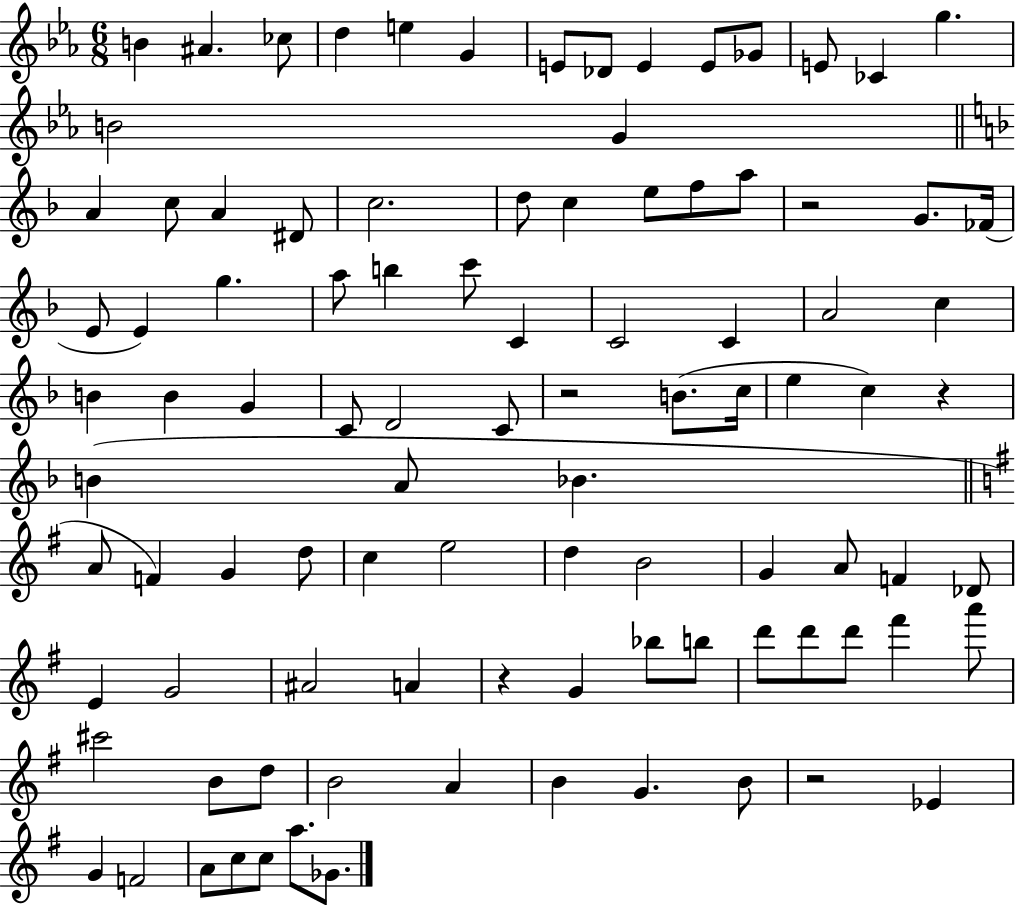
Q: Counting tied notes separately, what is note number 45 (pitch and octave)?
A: C4